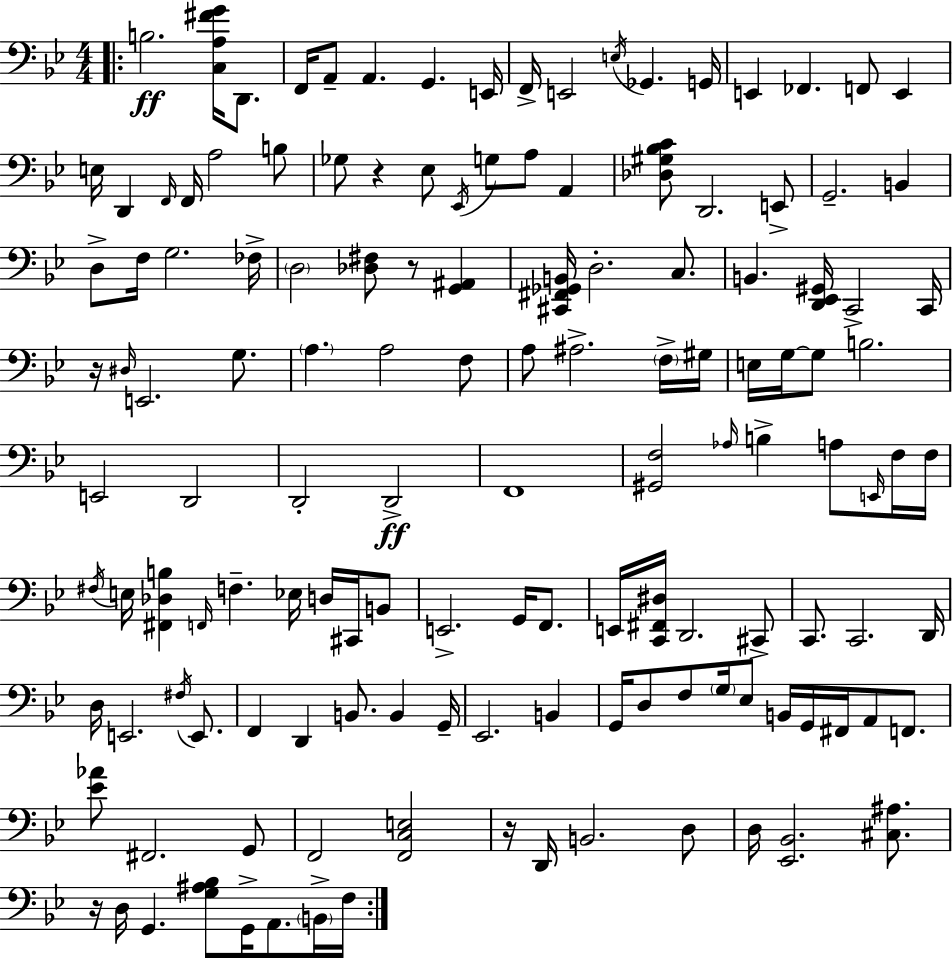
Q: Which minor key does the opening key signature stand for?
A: G minor